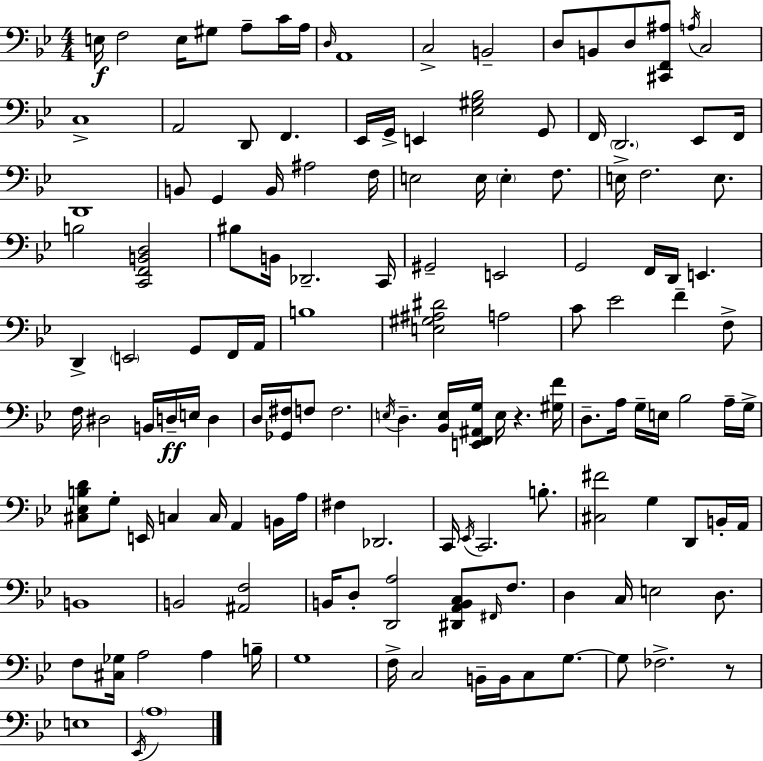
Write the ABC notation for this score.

X:1
T:
M:4/4
L:1/8
K:Gm clef=bass
!f!=E,/2 F,4 =E,/2 ^G, !tenuto!A, C/2 A,/2 | {D,/2} A,,8 | !accent!C,4 !tenuto!=B,,4 | D, =B,, D, [^C,,F,,^A,] {/=A,/2} =C,4 |
!accent!C,8 | A,,4 D,, F,,3 | E,,/2 !accent!G,,/2 =E,,2 [_E,^G,B,]4 =G,, | F,,/2 D,,6 E,, F,,/2 |
D,,8 | =B,, G,,2 =B,,/2 ^A,4 F,/2 | =E,4 =E,/2 .=E,2 F,3/2 | !accent!=E,/2 F,6 =E,3/2 |
=B,4 [C,,F,,=B,,D,]4 | ^B, =B,,/2 !tenuto!_D,,6 C,,/2 | !tenuto!^G,,4 =E,,4 | G,,4 F,,/2 D,,/2 =E,,3 |
!accent!D,,2 =E,,4 G,, F,,/2 A,,/2 | =B,8 | [=E,^G,^A,^D]4 =A,4 | C E4 !tenuto!F2 !accent!F, |
F,/2 ^D,4 =B,,/2 !ff!!tenuto!=D,/2 =E,/2 =D,2 | D,/2 [_G,,^F,]/2 =F, =F,6 | {/=E,/2} !tenuto!D,3 [B,,=E,]/2 [=E,,F,,^A,,G,]/2 =E,/2 z3 [^G,F]/2 | !tenuto!D,3/2 A,/2 !tenuto!G,/2 =E,/2 B,4 !tenuto!A,/2 !accent!G,/2 |
[^C,E,=B,D] .G, =E,,/2 =C,2 =C,/2 A,,2 =B,,/2 A,/2 | ^F,2 _D,,6 | C,,/2 {/E,,/2} C,,6 .=B,3/2 | [^C,^F]4 G,2 D,, .=B,,/2 A,,/2 |
=B,,8 | =B,,4 [^A,,F,]4 | =B,,/2 .D, [D,,A,]4 [^D,,A,,=B,,C,] {^F,,/2} =F,3/2 | D,2 C,/2 =E,4 D,3/2 |
F, [^C,_G,]/2 A,4 A,2 !tenuto!=B,/2 | G,8 | !accent!F,/2 C,4 !tenuto!=B,,/2 =B,,/2 C, G,3/2- | G, !accent!_F,6 z |
=E,8 | {/E,,/2} A,8 |]